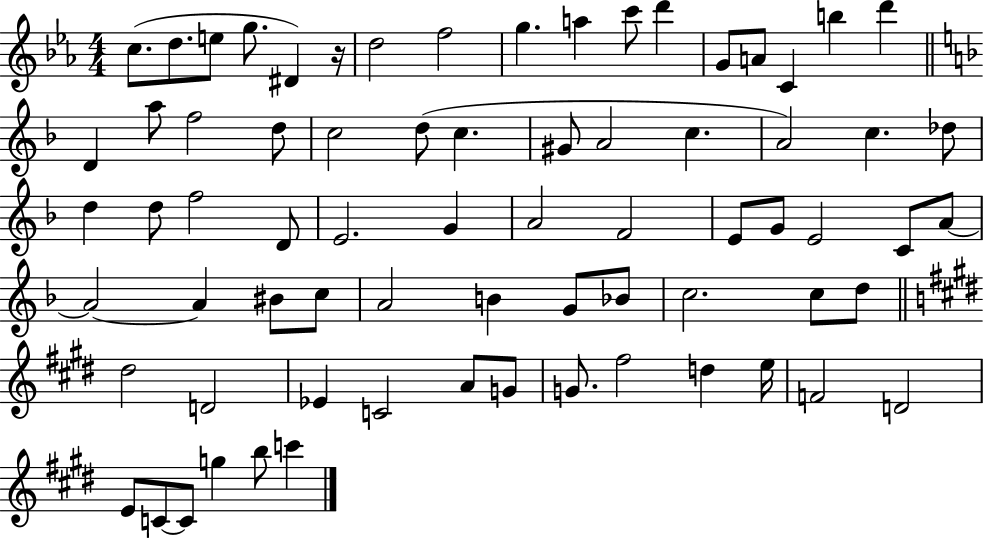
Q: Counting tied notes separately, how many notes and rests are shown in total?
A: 72